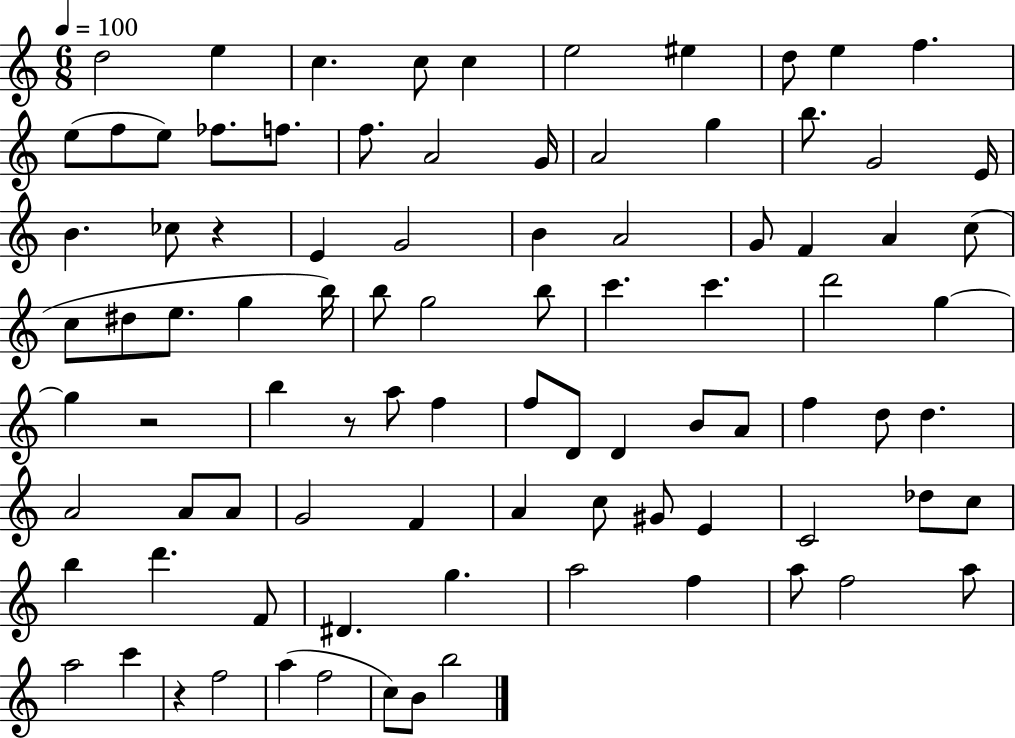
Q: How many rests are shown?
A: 4